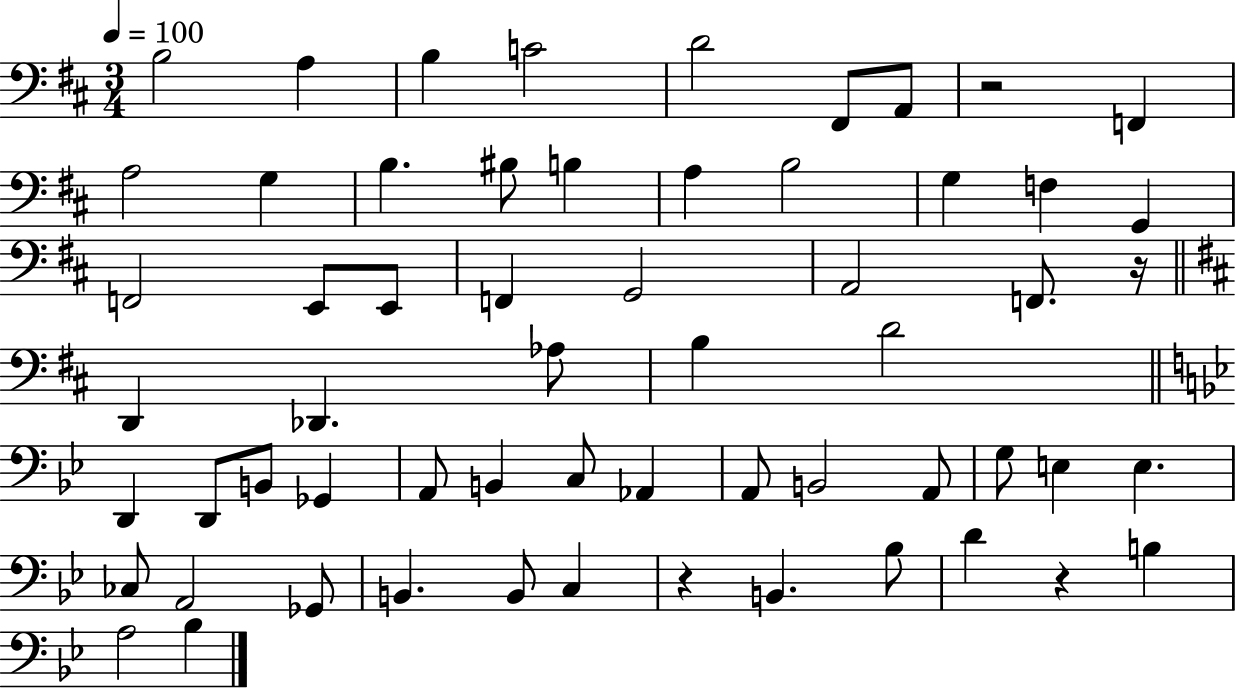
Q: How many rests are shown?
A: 4